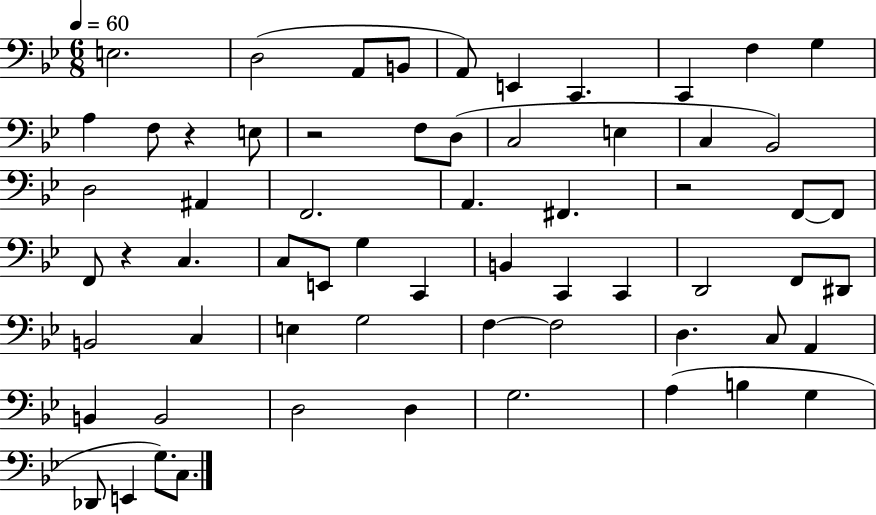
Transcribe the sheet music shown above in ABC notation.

X:1
T:
M:6/8
L:1/8
Q:1/4=60
K:Bb clef=bass
=E,6 | (D,4 A,, =B,, | A,,) =E,,2 C,,3 | C,,2 F,2 G,2 |
A,2 F, z2 =E, | z4 F, (D, | C,4 =E,2 | C,2 B,,4) |
D,4 ^A,,2 | F,,6 | A,,3 ^F,,3 | z4 F,,- F,, |
F,, z2 C,3 | C, =E,, G,2 C,,2 | =B,,2 C,,2 C,,2 | D,,4 F,, ^D,, |
=B,,4 C,2 | =E,2 G,4 | F,2- F,4 | D,3 C, A,,2 |
=B,,2 =B,,4 | D,4 D,2 | G,6 | (A,2 =B,2 G,2 |
_D,, =E,,2 G,3/2) C,3/2 |]